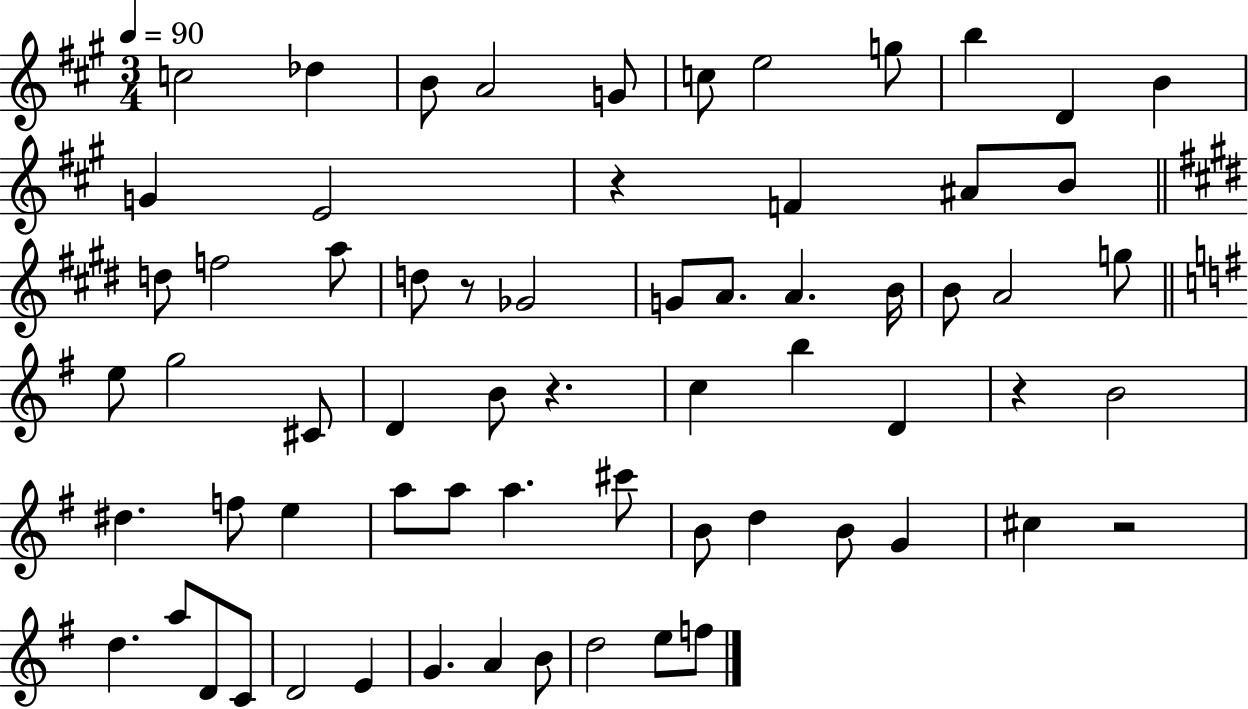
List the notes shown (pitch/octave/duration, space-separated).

C5/h Db5/q B4/e A4/h G4/e C5/e E5/h G5/e B5/q D4/q B4/q G4/q E4/h R/q F4/q A#4/e B4/e D5/e F5/h A5/e D5/e R/e Gb4/h G4/e A4/e. A4/q. B4/s B4/e A4/h G5/e E5/e G5/h C#4/e D4/q B4/e R/q. C5/q B5/q D4/q R/q B4/h D#5/q. F5/e E5/q A5/e A5/e A5/q. C#6/e B4/e D5/q B4/e G4/q C#5/q R/h D5/q. A5/e D4/e C4/e D4/h E4/q G4/q. A4/q B4/e D5/h E5/e F5/e